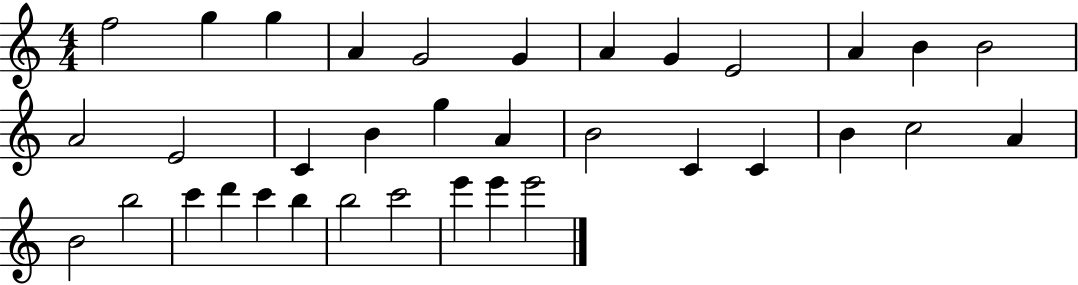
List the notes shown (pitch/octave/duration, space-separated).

F5/h G5/q G5/q A4/q G4/h G4/q A4/q G4/q E4/h A4/q B4/q B4/h A4/h E4/h C4/q B4/q G5/q A4/q B4/h C4/q C4/q B4/q C5/h A4/q B4/h B5/h C6/q D6/q C6/q B5/q B5/h C6/h E6/q E6/q E6/h